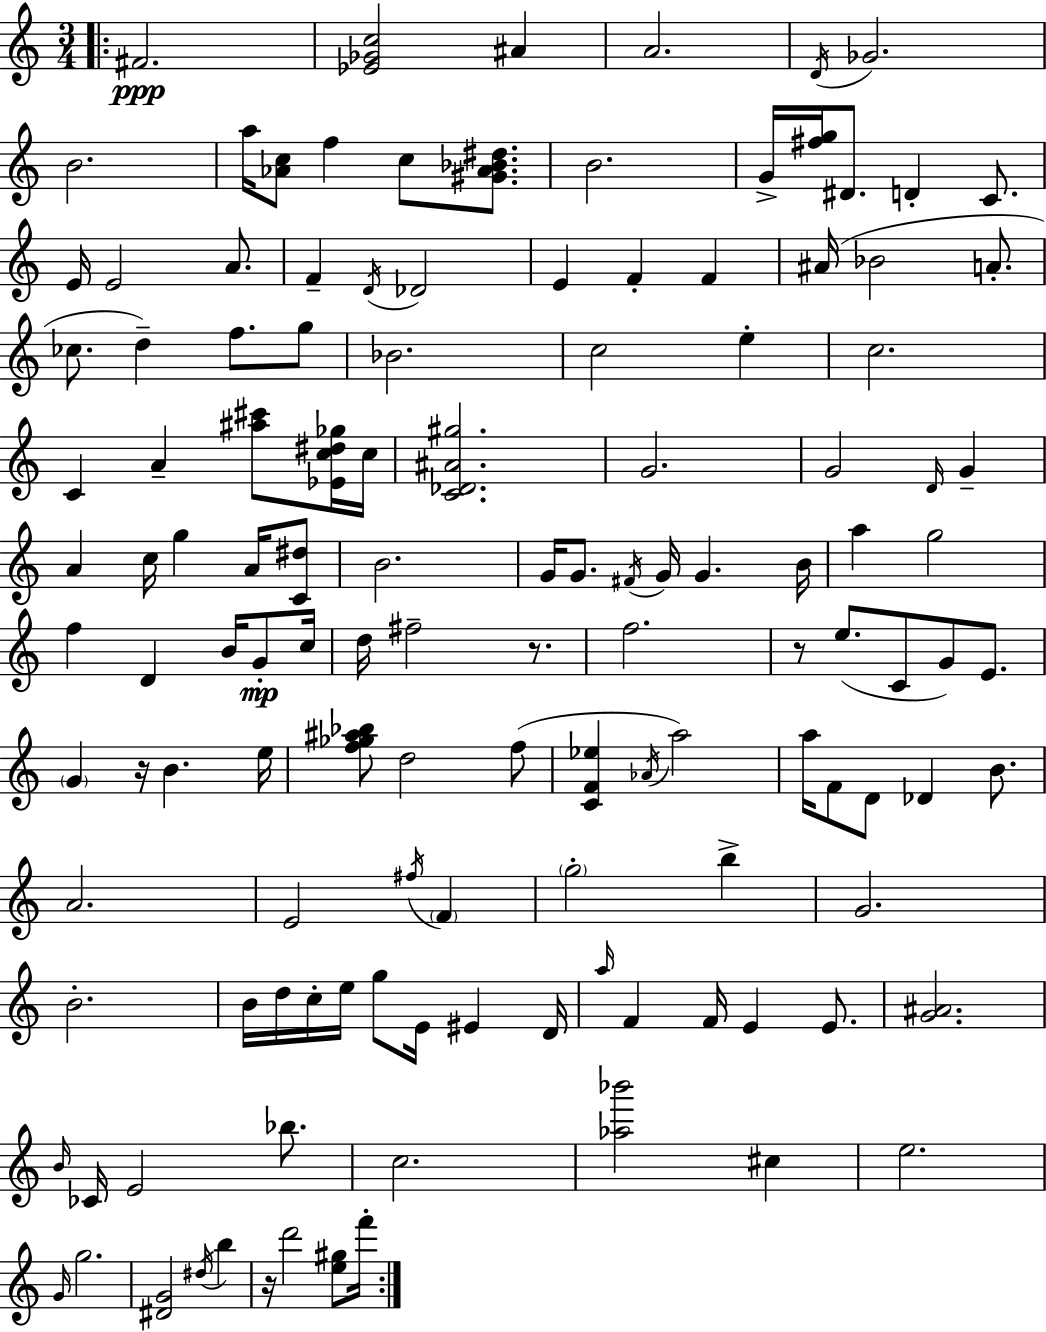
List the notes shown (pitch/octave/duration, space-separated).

F#4/h. [Eb4,Gb4,C5]/h A#4/q A4/h. {D4/s} Gb4/h. B4/h. A5/s [Ab4,C5]/e F5/q C5/e [G#4,Ab4,Bb4,D#5]/e. B4/h. G4/s [F#5,G5]/s D#4/e. D4/q C4/e. E4/s E4/h A4/e. F4/q {D4/s} Db4/h E4/q F4/q F4/q A#4/s Bb4/h A4/e. Cb5/e. D5/q F5/e. G5/e Bb4/h. C5/h E5/q C5/h. C4/q A4/q [A#5,C#6]/e [Eb4,C5,D#5,Gb5]/s C5/s [C4,Db4,A#4,G#5]/h. G4/h. G4/h {D4/s} G4/q A4/q C5/s G5/q A4/s [C4,D#5]/e B4/h. G4/s G4/e. {F#4/s} G4/s G4/q. B4/s A5/q G5/h F5/q D4/q B4/s G4/e C5/s D5/s F#5/h R/e. F5/h. R/e E5/e. C4/e G4/e E4/e. G4/q R/s B4/q. E5/s [F5,Gb5,A#5,Bb5]/e D5/h F5/e [C4,F4,Eb5]/q {Ab4/s} A5/h A5/s F4/e D4/e Db4/q B4/e. A4/h. E4/h {F#5/s} F4/q G5/h B5/q G4/h. B4/h. B4/s D5/s C5/s E5/s G5/e E4/s E#4/q D4/s {A5/s} F4/q F4/s E4/q E4/e. [G4,A#4]/h. {B4/s} Cb4/s E4/h Bb5/e. C5/h. [Ab5,Bb6]/h C#5/q E5/h. {G4/s} G5/h. [D#4,G4]/h {D#5/s} B5/q R/s D6/h [E5,G#5]/e F6/s